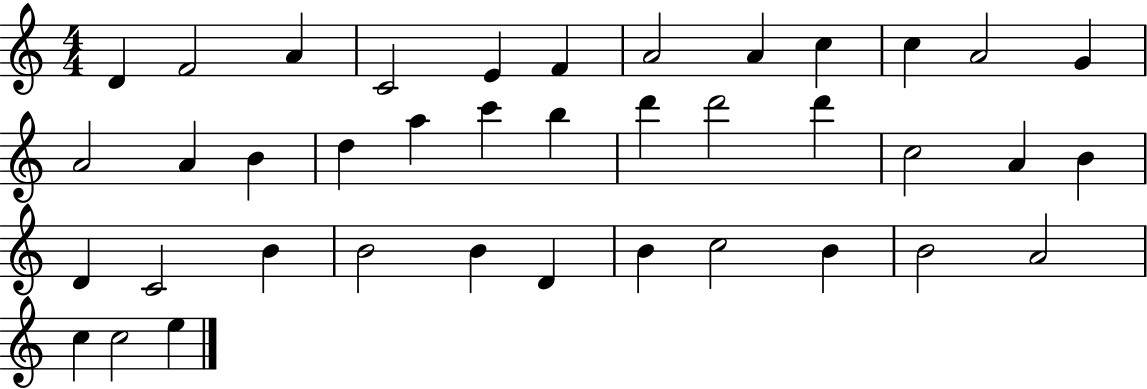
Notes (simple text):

D4/q F4/h A4/q C4/h E4/q F4/q A4/h A4/q C5/q C5/q A4/h G4/q A4/h A4/q B4/q D5/q A5/q C6/q B5/q D6/q D6/h D6/q C5/h A4/q B4/q D4/q C4/h B4/q B4/h B4/q D4/q B4/q C5/h B4/q B4/h A4/h C5/q C5/h E5/q